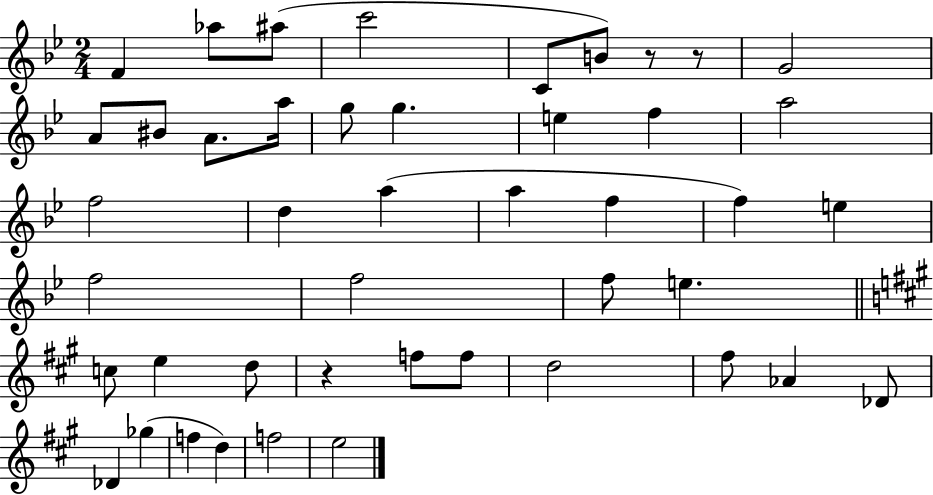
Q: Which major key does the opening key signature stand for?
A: Bb major